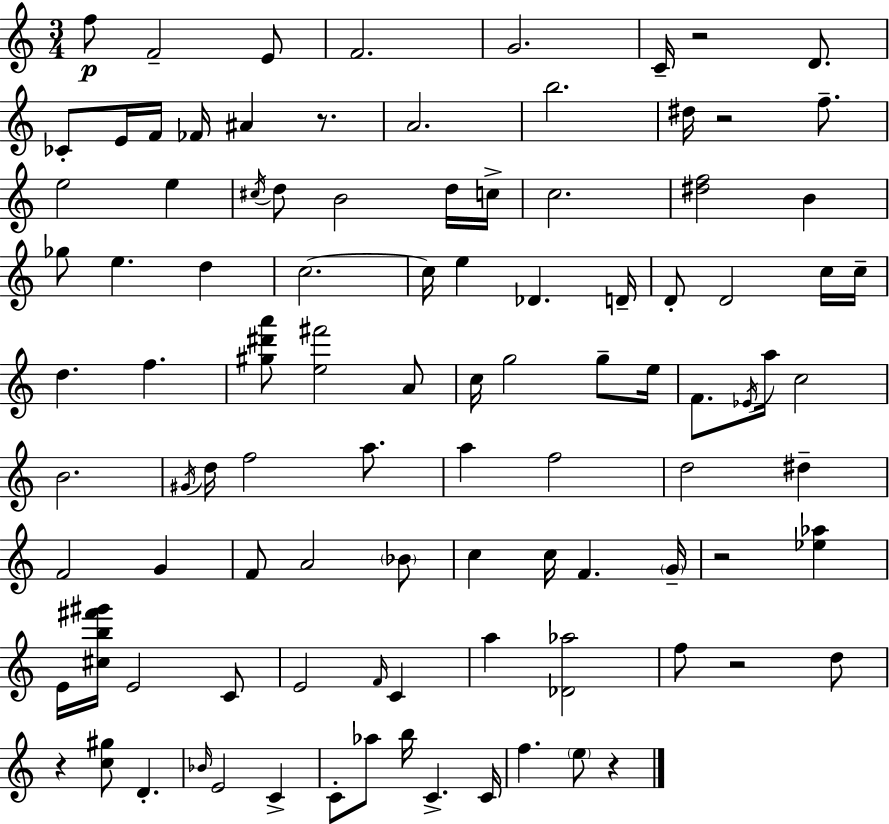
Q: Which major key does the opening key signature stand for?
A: C major